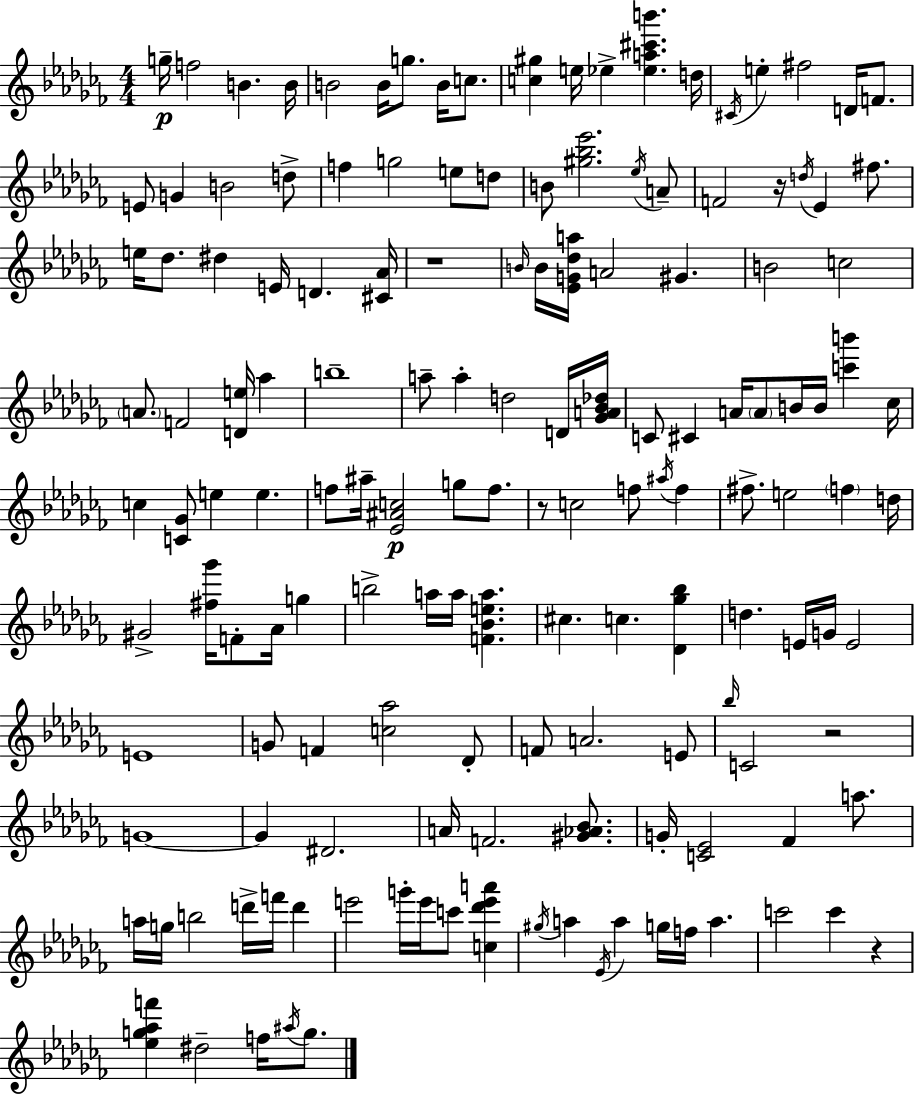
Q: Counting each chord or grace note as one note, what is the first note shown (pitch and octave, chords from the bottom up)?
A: G5